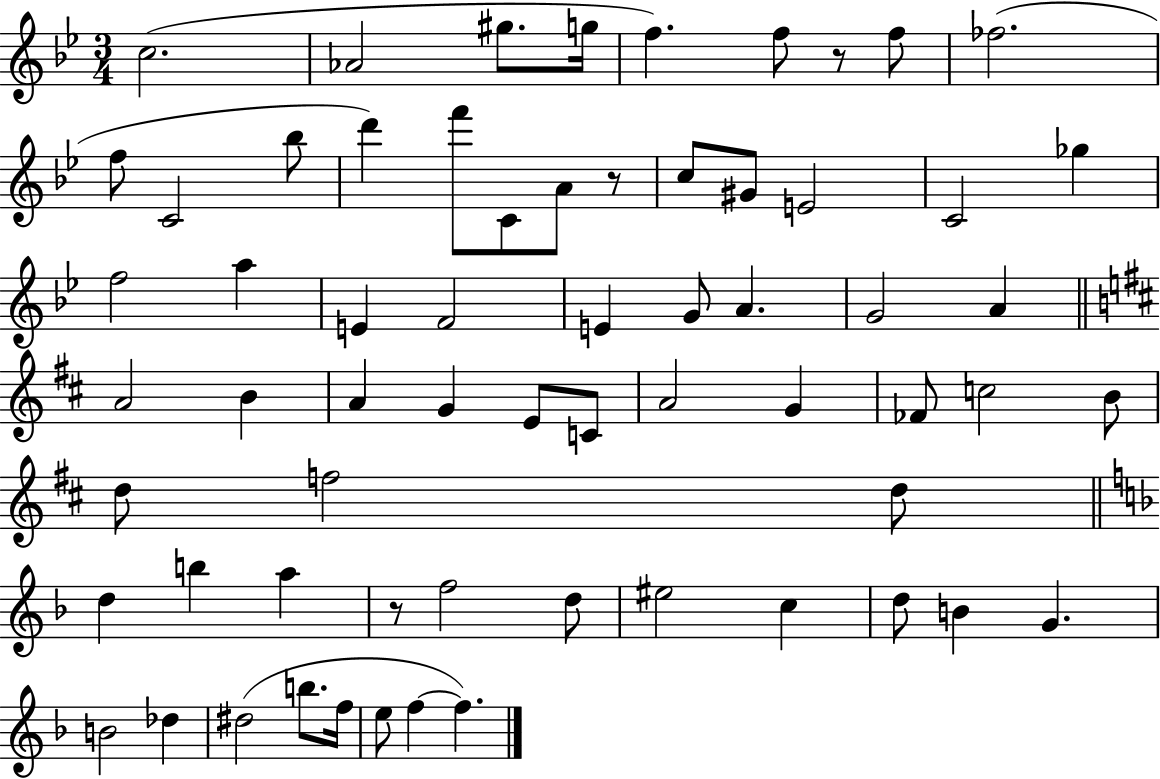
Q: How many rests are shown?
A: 3